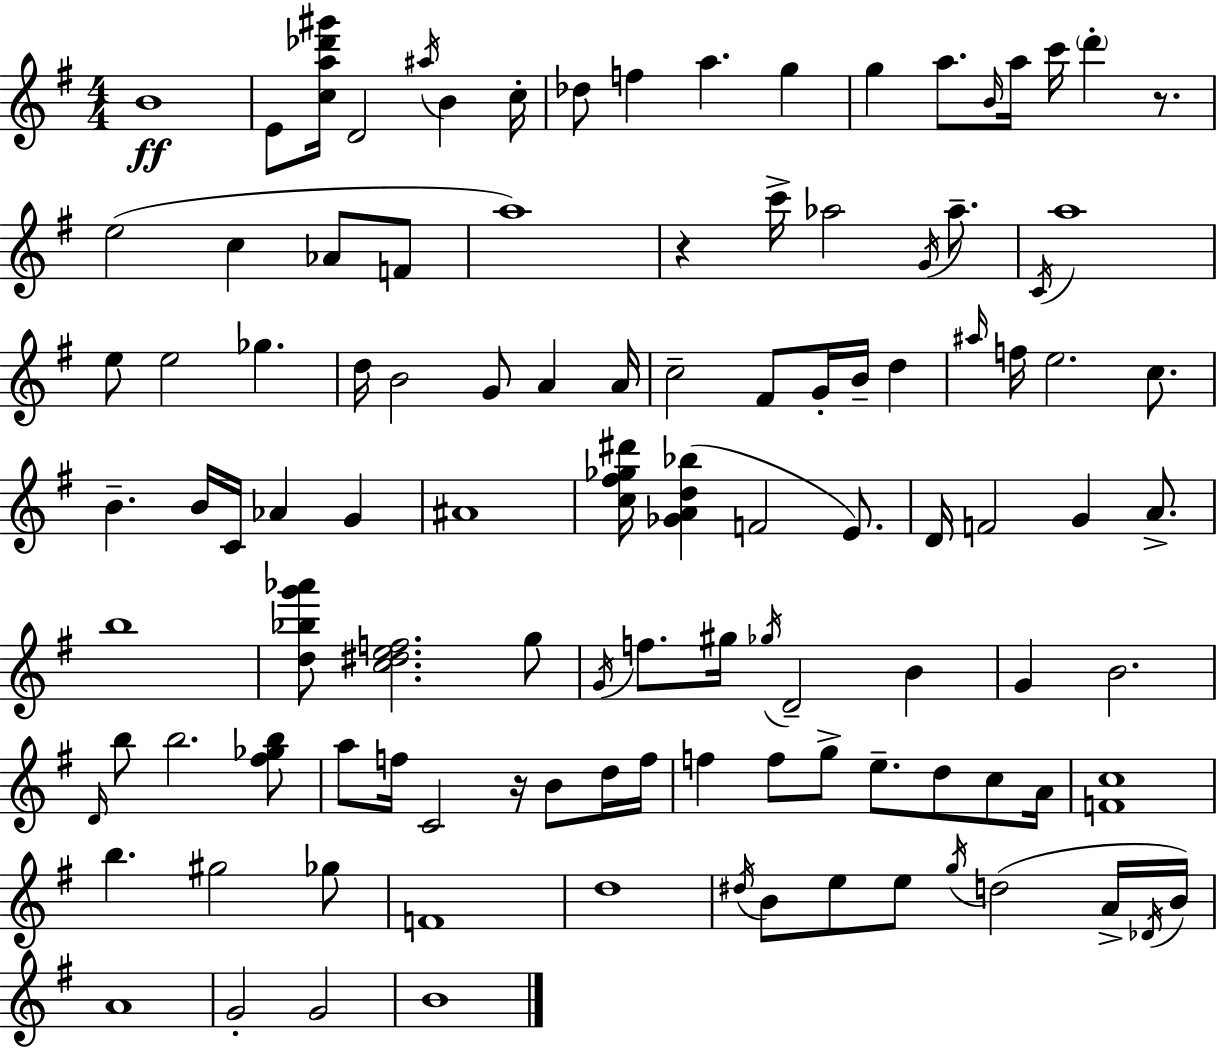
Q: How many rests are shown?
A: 3